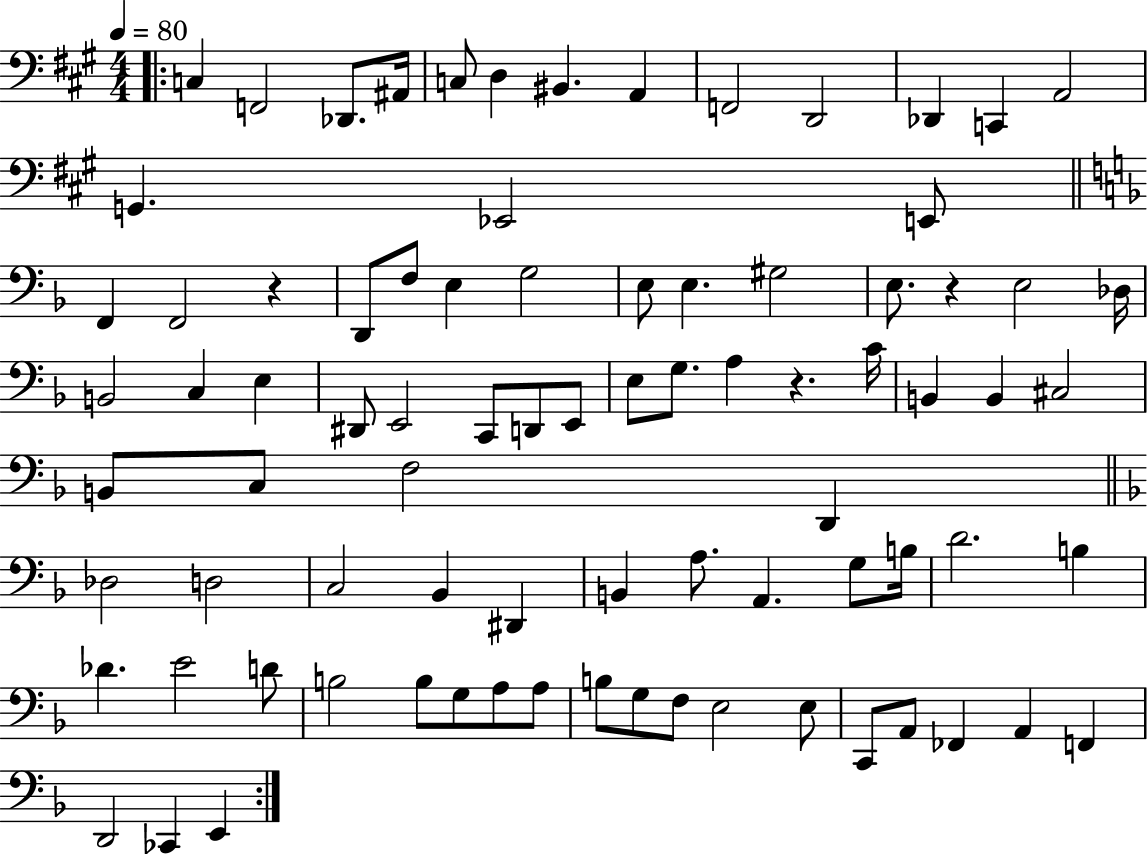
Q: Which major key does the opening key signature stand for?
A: A major